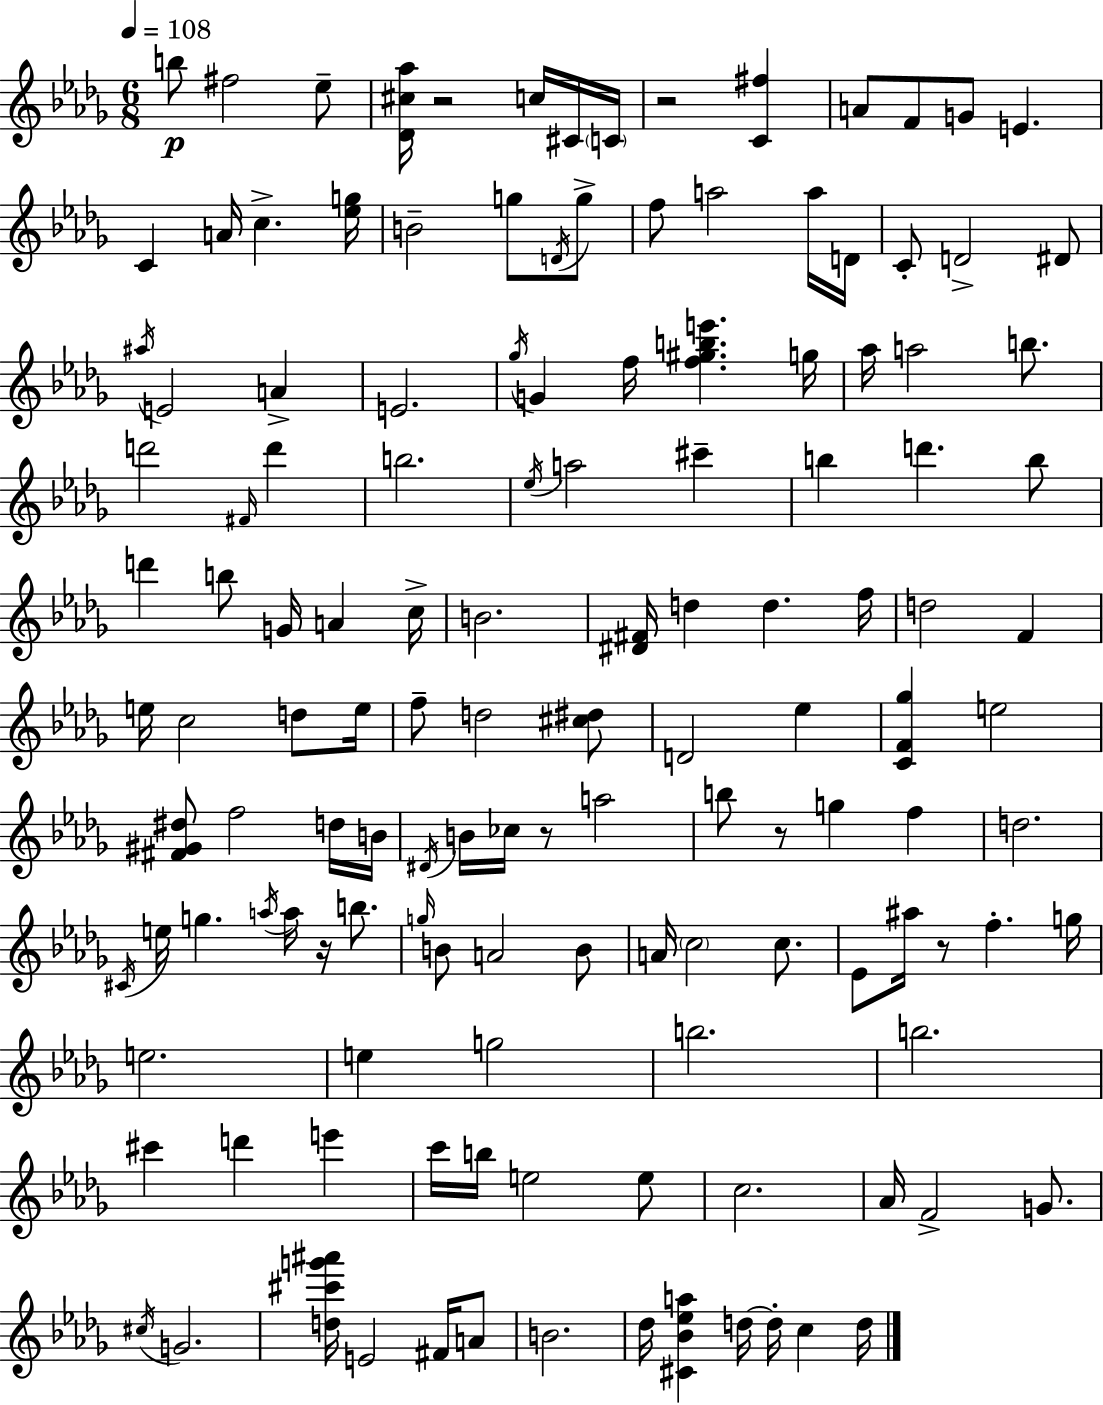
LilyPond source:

{
  \clef treble
  \numericTimeSignature
  \time 6/8
  \key bes \minor
  \tempo 4 = 108
  b''8\p fis''2 ees''8-- | <des' cis'' aes''>16 r2 c''16 cis'16 \parenthesize c'16 | r2 <c' fis''>4 | a'8 f'8 g'8 e'4. | \break c'4 a'16 c''4.-> <ees'' g''>16 | b'2-- g''8 \acciaccatura { d'16 } g''8-> | f''8 a''2 a''16 d'16 | c'8-. d'2-> dis'8 | \break \acciaccatura { ais''16 } e'2 a'4-> | e'2. | \acciaccatura { ges''16 } g'4 f''16 <f'' gis'' b'' e'''>4. g''16 | aes''16 a''2 b''8. | \break d'''2 \grace { fis'16 } d'''4 | b''2. | \acciaccatura { ees''16 } a''2 cis'''4-- | b''4 d'''4. b''8 | \break d'''4 b''8 g'16 a'4 c''16-> | b'2. | <dis' fis'>16 d''4 d''4. f''16 | d''2 f'4 | \break e''16 c''2 d''8 e''16 | f''8-- d''2 <cis'' dis''>8 | d'2 ees''4 | <c' f' ges''>4 e''2 | \break <fis' gis' dis''>8 f''2 d''16 b'16 | \acciaccatura { dis'16 } b'16 ces''16 r8 a''2 | b''8 r8 g''4 f''4 | d''2. | \break \acciaccatura { cis'16 } e''16 g''4. \acciaccatura { a''16 } a''16 r16 b''8. | \grace { g''16 } b'8 a'2 b'8 | a'16 \parenthesize c''2 c''8. | ees'8 ais''16 r8 f''4.-. g''16 | \break e''2. | e''4 g''2 | b''2. | b''2. | \break cis'''4 d'''4 e'''4 | c'''16 b''16 e''2 e''8 | c''2. | aes'16 f'2-> g'8. | \break \acciaccatura { cis''16 } g'2. | <d'' cis''' g''' ais'''>16 e'2 fis'16 a'8 | b'2. | des''16 <cis' bes' ees'' a''>4 d''16~ d''16-. c''4 d''16 | \break \bar "|."
}